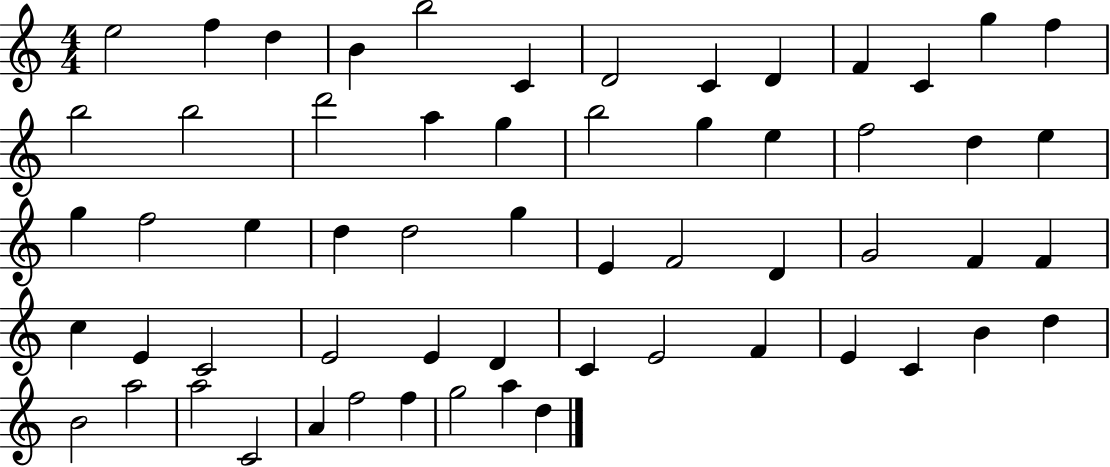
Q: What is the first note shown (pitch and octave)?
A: E5